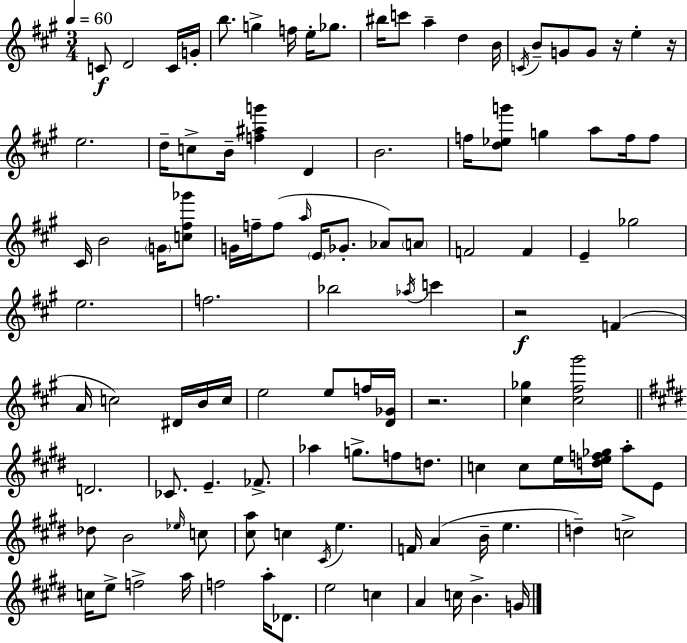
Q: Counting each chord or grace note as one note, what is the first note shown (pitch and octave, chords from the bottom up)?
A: C4